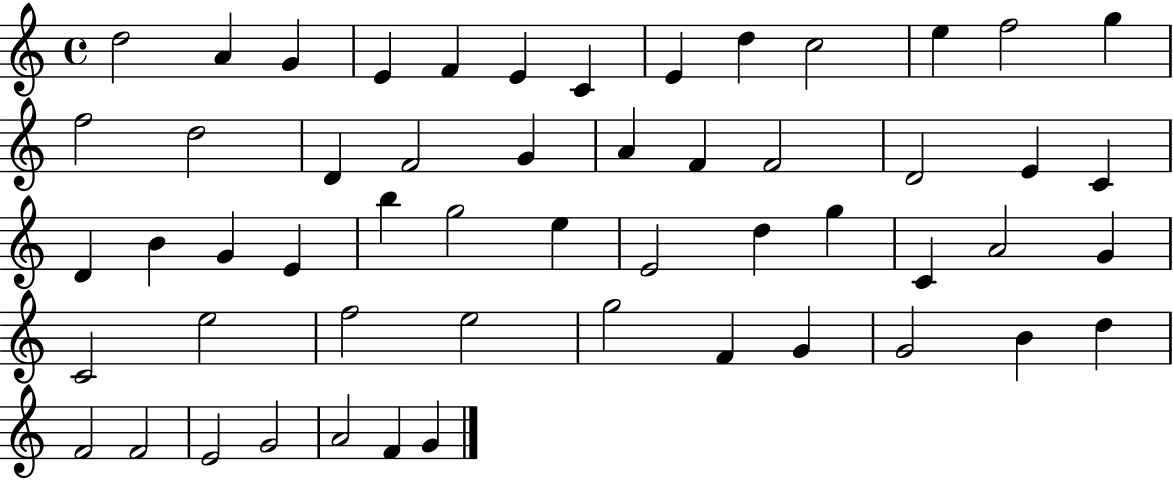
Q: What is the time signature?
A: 4/4